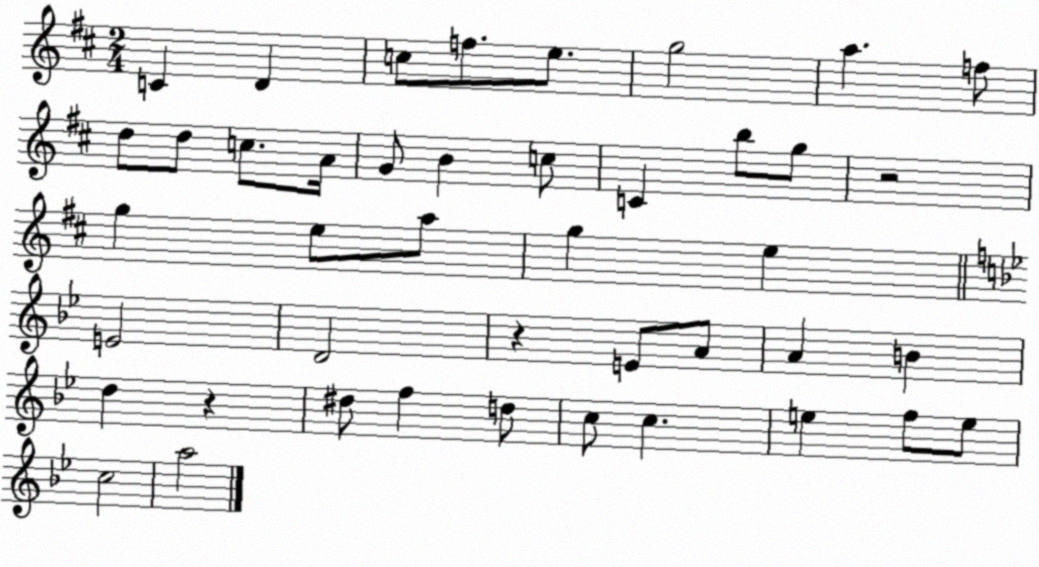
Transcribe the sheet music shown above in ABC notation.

X:1
T:
M:2/4
L:1/8
K:D
=C2 D2 | =c =f3/2 e3/2 | g4 | a3 =f |
d d =c3/2 A/2 | G B2 =c | =C2 b g | z4 |
g2 e a | g2 e2 ||
K:Gm
=E4 | D4 | z2 =E A | A2 =B2 |
d2 z2 | ^d f2 =d | c c3 | =e2 f =e |
c4 | a4 |]